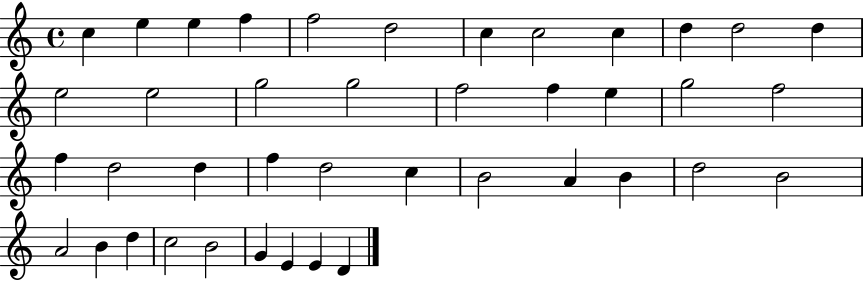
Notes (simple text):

C5/q E5/q E5/q F5/q F5/h D5/h C5/q C5/h C5/q D5/q D5/h D5/q E5/h E5/h G5/h G5/h F5/h F5/q E5/q G5/h F5/h F5/q D5/h D5/q F5/q D5/h C5/q B4/h A4/q B4/q D5/h B4/h A4/h B4/q D5/q C5/h B4/h G4/q E4/q E4/q D4/q